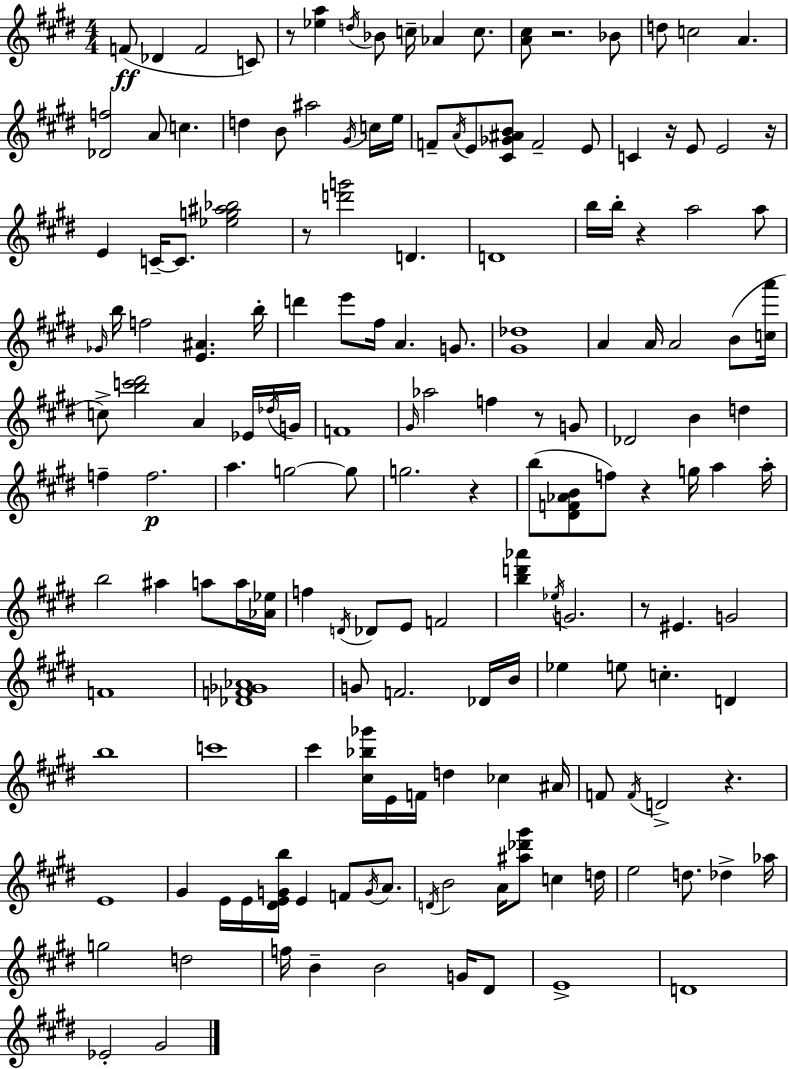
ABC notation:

X:1
T:
M:4/4
L:1/8
K:E
(!ff!=F _D2 =F4 =C) | z [_ea]2 {/=d/2} _B !tenuto!=c/2 _A2 =c3/2 | [Ac] z6 _B | =d =c4 A3 |
[_D=f]4 A =c3 | =d2 B ^a4 {/G/2} =c/2 e/2 | !tenuto!=F {/A/2} E [C_G^AB] !tenuto!=F4 E | =C2 z/2 E E4 z/2 |
E2 !tenuto!=C/2- =C3/2 [_e=g^a_b]4 | z [=d'=g']4 =D3 | =D8 | b/2 .b/2 z2 a4 a |
{_G/2} b/2 =f4 [E^A]3 .b/2 | =d'2 e' f/2 A3 =G3/2 | [G_d]8 | A2 A/2 A4 (B [=ca']/2 |
!accent!=c) [b=c'd']4 A2 _E/2 {/_d/2} =G/2 | =F8 | {G/2} _a4 =f2 z =G | _D4 B2 =d2 |
!tenuto!=f2 !p!=f6 | a3 =g4- =g | =g6 z2 | (b [D=F_AB] =f) z2 =g/2 =a2 .=a/2 |
b4 ^a2 =a =a/2 [_A_e]/2 | =f2 {/=D/2} _D E =F4 | [b=d'_a']2 {/_e/2} =G6 | z ^E3 =G4 |
=F8 | [_D=F_G_A]8 | =G =F6 _D/2 B/2 | _e2 =e .=c3 =D2 |
b8 | =c'8 | c'2 [c_b_g']/2 E/2 =F/2 =d2 _c2 ^A/2 | =F {/=F/2} !accent!=D4 z3 |
E8 | G2 E/2 E/2 [DE=Gb]/2 E2 =F {/=G/2} A3/2 | {/=D/2} B4 A/2 [^a_d'g'] =c2 =d/2 | e4 =d3/2 !accent!_d2 _a/2 |
=g4 =d4 | =f/2 !tenuto!B2 B4 =G/2 D | !accent!E8 | =D8 |
._E4 G4 |]